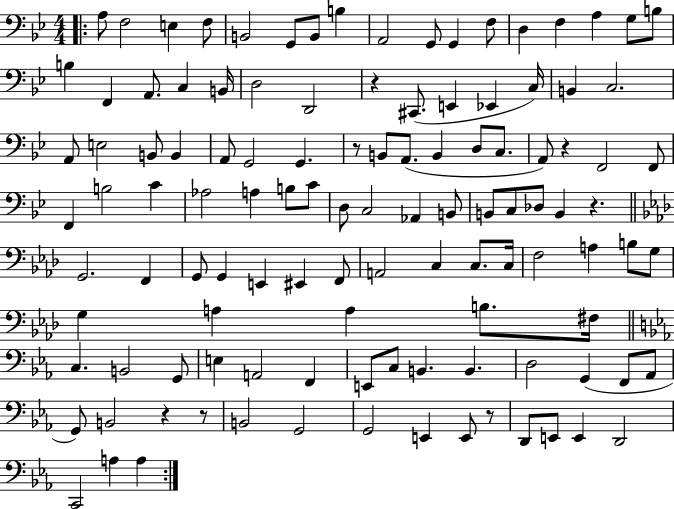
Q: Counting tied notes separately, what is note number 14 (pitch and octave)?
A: F3